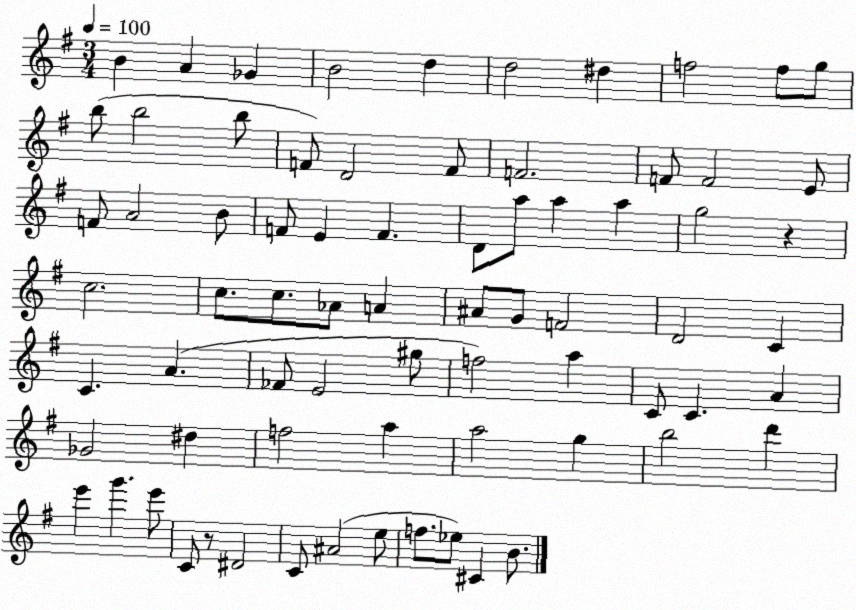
X:1
T:
M:3/4
L:1/8
Q:1/4=100
K:G
B2 A2 _G2 | B4 d2 | d4 ^d2 | =f4 =f g |
(b b4 b | =F) D4 =F | =F6 | =F =F4 E |
=F A4 B | =F E2 =F3 | D a a2 a2 | g4 z2 |
c6 | c3/2 c3/2 _A =A2 | ^A G =F4 | D4 C2 |
C3 (A3 | _F E4 ^g | =f4) a2 | C C3 A2 |
_G4 ^d2 | =f4 a2 | a4 g2 | b4 d'2 |
e'2 g'3 e' | C z ^D4 | C (^A4 e | =f3/2 _e) ^C2 B3/2 |]